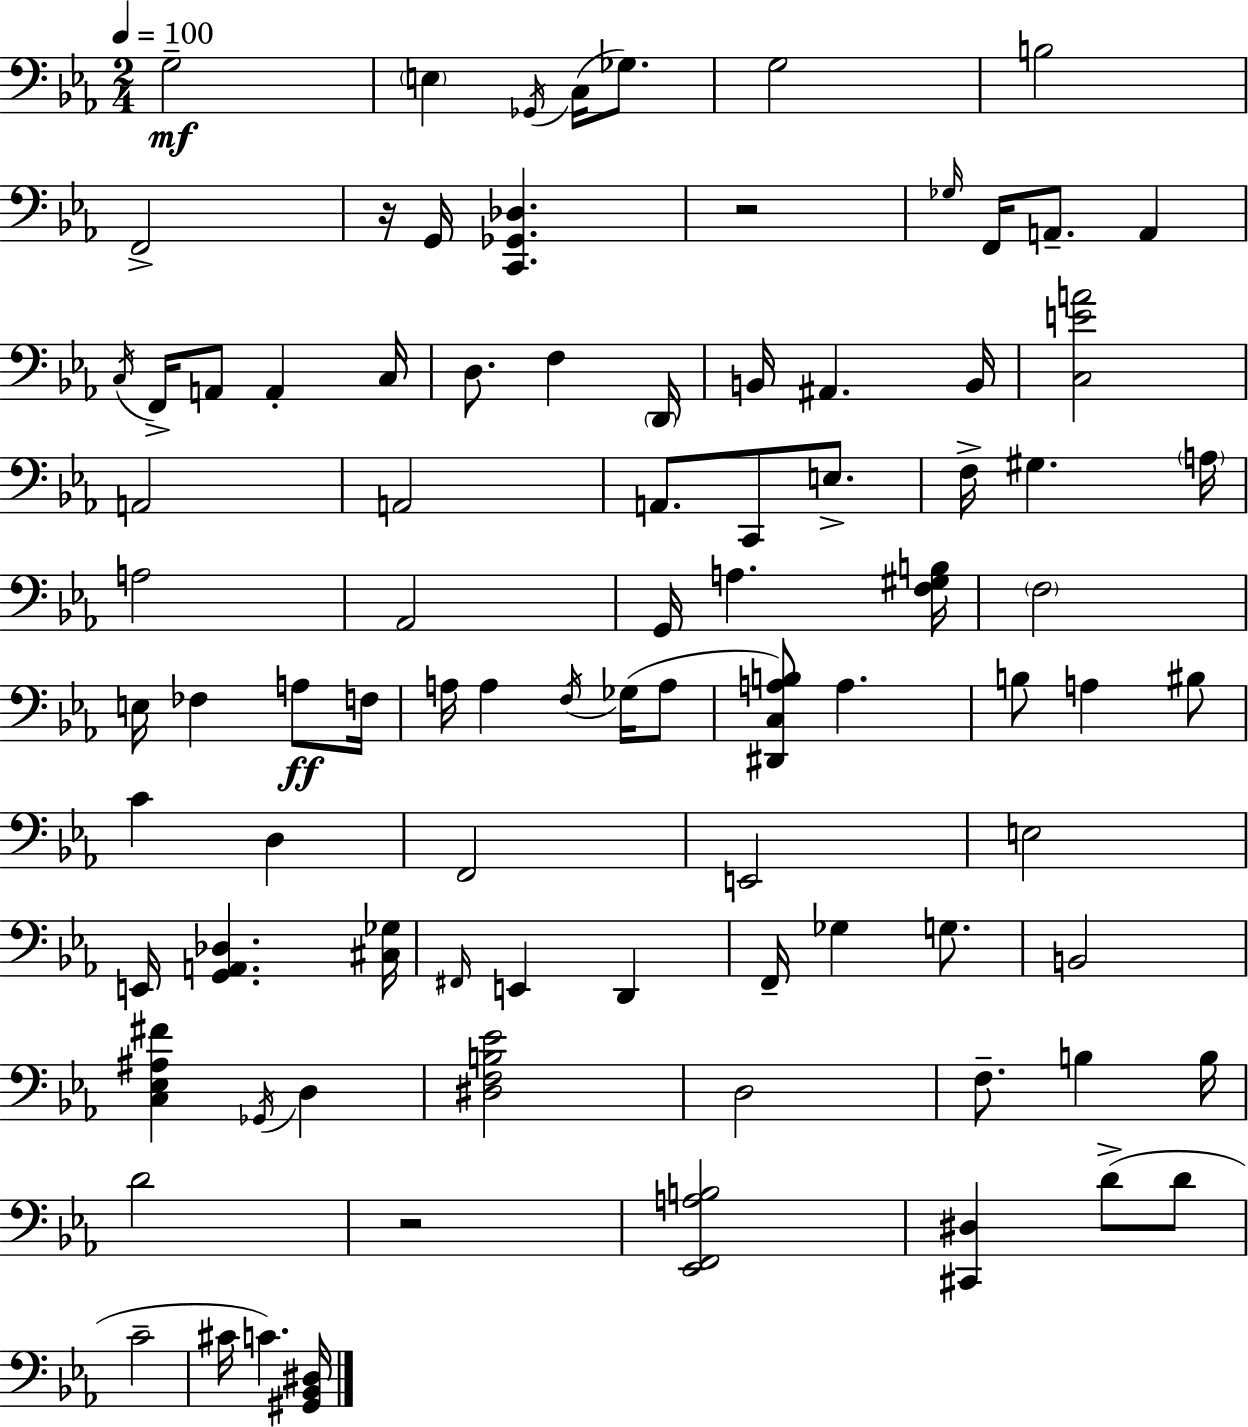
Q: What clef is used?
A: bass